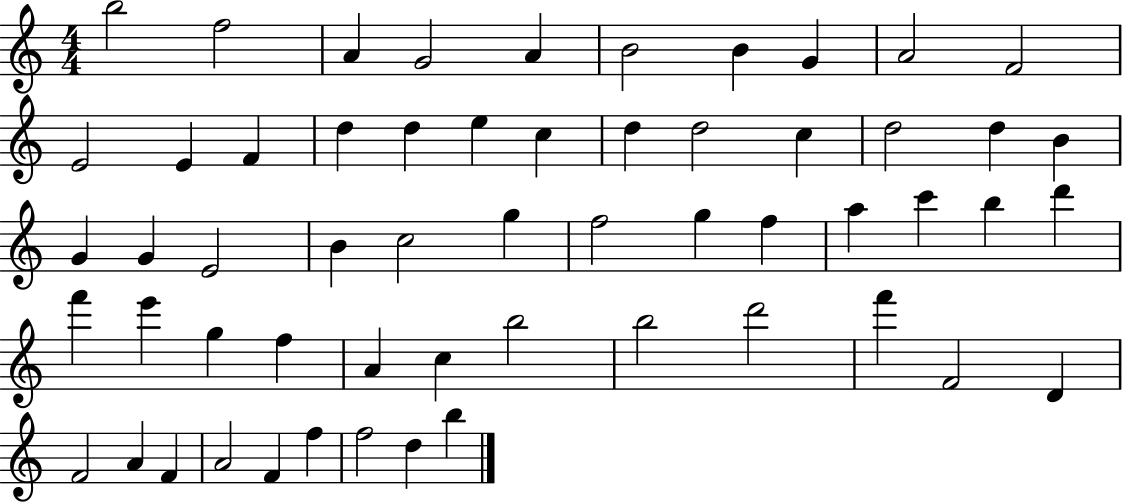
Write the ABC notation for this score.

X:1
T:
M:4/4
L:1/8
K:C
b4 f4 | A2 G4 A2 | B4 B2 G2 | A4 F4 |
E4 E2 F2 | d2 d2 e2 c2 | d2 d4 c2 | d4 d2 B2 |
G2 G2 E4 | B2 c4 g2 | f4 g2 f2 | a2 c'2 b2 d'2 |
f'2 e'2 g2 f2 | A2 c2 b4 | b4 d'4 | f'2 F4 D2 |
F4 A2 F2 | A4 F2 f2 | f4 d2 b2 |]